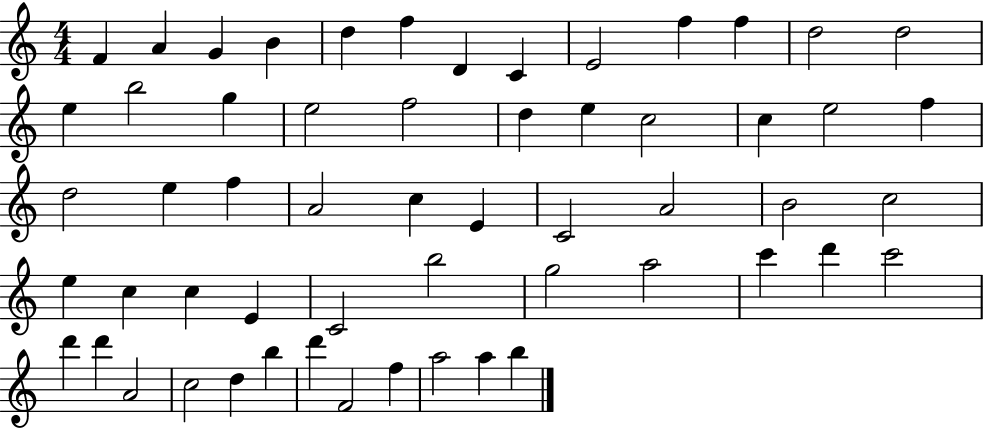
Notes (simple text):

F4/q A4/q G4/q B4/q D5/q F5/q D4/q C4/q E4/h F5/q F5/q D5/h D5/h E5/q B5/h G5/q E5/h F5/h D5/q E5/q C5/h C5/q E5/h F5/q D5/h E5/q F5/q A4/h C5/q E4/q C4/h A4/h B4/h C5/h E5/q C5/q C5/q E4/q C4/h B5/h G5/h A5/h C6/q D6/q C6/h D6/q D6/q A4/h C5/h D5/q B5/q D6/q F4/h F5/q A5/h A5/q B5/q